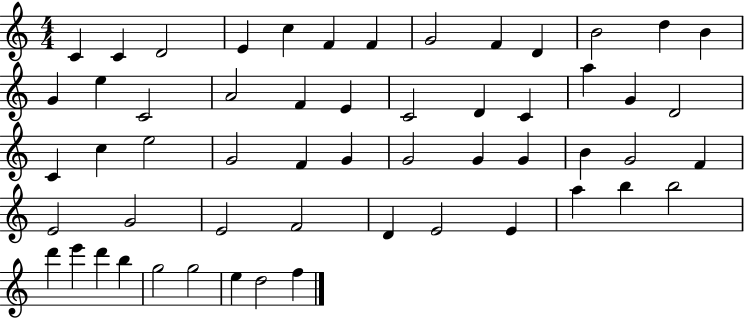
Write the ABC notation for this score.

X:1
T:
M:4/4
L:1/8
K:C
C2 C2 D4 | E2 c2 F2 F2 | G4 F2 D2 | B4 d2 B2 |
G2 e2 C4 | A4 F2 E2 | C4 D2 C2 | a2 G2 D4 |
C2 c2 e4 | G4 F2 G2 | G4 G2 G2 | B2 G4 F2 |
E4 G4 | E4 F4 | D2 E4 E2 | a2 b2 b4 |
d'2 e'2 d'2 b2 | g4 g4 | e2 d4 f2 |]